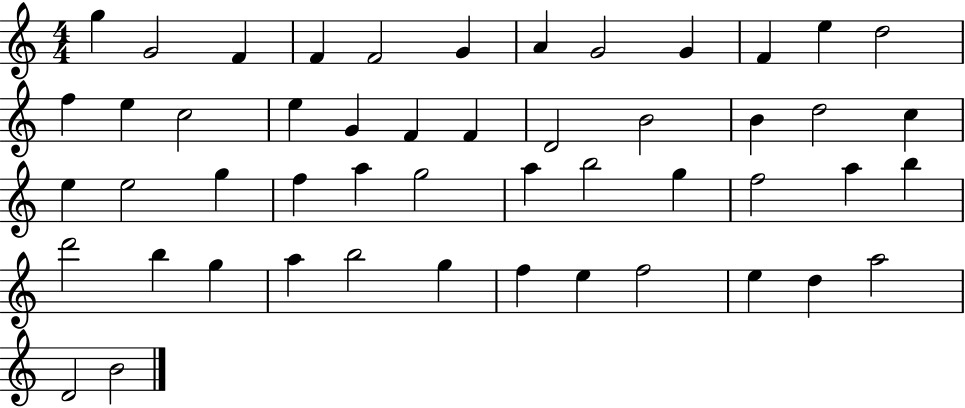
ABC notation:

X:1
T:
M:4/4
L:1/8
K:C
g2 G4 F2 | F2 F4 G2 | A2 G4 G2 | F2 e2 d4 |
f2 e2 c4 | e2 G2 F2 F2 | D4 B4 | B2 d4 c2 |
e2 e4 g2 | f2 a2 g4 | a2 b4 g2 | f4 a2 b2 |
d'4 b2 g2 | a2 b4 g2 | f2 e2 f4 | e2 d2 a4 |
D4 B4 |]